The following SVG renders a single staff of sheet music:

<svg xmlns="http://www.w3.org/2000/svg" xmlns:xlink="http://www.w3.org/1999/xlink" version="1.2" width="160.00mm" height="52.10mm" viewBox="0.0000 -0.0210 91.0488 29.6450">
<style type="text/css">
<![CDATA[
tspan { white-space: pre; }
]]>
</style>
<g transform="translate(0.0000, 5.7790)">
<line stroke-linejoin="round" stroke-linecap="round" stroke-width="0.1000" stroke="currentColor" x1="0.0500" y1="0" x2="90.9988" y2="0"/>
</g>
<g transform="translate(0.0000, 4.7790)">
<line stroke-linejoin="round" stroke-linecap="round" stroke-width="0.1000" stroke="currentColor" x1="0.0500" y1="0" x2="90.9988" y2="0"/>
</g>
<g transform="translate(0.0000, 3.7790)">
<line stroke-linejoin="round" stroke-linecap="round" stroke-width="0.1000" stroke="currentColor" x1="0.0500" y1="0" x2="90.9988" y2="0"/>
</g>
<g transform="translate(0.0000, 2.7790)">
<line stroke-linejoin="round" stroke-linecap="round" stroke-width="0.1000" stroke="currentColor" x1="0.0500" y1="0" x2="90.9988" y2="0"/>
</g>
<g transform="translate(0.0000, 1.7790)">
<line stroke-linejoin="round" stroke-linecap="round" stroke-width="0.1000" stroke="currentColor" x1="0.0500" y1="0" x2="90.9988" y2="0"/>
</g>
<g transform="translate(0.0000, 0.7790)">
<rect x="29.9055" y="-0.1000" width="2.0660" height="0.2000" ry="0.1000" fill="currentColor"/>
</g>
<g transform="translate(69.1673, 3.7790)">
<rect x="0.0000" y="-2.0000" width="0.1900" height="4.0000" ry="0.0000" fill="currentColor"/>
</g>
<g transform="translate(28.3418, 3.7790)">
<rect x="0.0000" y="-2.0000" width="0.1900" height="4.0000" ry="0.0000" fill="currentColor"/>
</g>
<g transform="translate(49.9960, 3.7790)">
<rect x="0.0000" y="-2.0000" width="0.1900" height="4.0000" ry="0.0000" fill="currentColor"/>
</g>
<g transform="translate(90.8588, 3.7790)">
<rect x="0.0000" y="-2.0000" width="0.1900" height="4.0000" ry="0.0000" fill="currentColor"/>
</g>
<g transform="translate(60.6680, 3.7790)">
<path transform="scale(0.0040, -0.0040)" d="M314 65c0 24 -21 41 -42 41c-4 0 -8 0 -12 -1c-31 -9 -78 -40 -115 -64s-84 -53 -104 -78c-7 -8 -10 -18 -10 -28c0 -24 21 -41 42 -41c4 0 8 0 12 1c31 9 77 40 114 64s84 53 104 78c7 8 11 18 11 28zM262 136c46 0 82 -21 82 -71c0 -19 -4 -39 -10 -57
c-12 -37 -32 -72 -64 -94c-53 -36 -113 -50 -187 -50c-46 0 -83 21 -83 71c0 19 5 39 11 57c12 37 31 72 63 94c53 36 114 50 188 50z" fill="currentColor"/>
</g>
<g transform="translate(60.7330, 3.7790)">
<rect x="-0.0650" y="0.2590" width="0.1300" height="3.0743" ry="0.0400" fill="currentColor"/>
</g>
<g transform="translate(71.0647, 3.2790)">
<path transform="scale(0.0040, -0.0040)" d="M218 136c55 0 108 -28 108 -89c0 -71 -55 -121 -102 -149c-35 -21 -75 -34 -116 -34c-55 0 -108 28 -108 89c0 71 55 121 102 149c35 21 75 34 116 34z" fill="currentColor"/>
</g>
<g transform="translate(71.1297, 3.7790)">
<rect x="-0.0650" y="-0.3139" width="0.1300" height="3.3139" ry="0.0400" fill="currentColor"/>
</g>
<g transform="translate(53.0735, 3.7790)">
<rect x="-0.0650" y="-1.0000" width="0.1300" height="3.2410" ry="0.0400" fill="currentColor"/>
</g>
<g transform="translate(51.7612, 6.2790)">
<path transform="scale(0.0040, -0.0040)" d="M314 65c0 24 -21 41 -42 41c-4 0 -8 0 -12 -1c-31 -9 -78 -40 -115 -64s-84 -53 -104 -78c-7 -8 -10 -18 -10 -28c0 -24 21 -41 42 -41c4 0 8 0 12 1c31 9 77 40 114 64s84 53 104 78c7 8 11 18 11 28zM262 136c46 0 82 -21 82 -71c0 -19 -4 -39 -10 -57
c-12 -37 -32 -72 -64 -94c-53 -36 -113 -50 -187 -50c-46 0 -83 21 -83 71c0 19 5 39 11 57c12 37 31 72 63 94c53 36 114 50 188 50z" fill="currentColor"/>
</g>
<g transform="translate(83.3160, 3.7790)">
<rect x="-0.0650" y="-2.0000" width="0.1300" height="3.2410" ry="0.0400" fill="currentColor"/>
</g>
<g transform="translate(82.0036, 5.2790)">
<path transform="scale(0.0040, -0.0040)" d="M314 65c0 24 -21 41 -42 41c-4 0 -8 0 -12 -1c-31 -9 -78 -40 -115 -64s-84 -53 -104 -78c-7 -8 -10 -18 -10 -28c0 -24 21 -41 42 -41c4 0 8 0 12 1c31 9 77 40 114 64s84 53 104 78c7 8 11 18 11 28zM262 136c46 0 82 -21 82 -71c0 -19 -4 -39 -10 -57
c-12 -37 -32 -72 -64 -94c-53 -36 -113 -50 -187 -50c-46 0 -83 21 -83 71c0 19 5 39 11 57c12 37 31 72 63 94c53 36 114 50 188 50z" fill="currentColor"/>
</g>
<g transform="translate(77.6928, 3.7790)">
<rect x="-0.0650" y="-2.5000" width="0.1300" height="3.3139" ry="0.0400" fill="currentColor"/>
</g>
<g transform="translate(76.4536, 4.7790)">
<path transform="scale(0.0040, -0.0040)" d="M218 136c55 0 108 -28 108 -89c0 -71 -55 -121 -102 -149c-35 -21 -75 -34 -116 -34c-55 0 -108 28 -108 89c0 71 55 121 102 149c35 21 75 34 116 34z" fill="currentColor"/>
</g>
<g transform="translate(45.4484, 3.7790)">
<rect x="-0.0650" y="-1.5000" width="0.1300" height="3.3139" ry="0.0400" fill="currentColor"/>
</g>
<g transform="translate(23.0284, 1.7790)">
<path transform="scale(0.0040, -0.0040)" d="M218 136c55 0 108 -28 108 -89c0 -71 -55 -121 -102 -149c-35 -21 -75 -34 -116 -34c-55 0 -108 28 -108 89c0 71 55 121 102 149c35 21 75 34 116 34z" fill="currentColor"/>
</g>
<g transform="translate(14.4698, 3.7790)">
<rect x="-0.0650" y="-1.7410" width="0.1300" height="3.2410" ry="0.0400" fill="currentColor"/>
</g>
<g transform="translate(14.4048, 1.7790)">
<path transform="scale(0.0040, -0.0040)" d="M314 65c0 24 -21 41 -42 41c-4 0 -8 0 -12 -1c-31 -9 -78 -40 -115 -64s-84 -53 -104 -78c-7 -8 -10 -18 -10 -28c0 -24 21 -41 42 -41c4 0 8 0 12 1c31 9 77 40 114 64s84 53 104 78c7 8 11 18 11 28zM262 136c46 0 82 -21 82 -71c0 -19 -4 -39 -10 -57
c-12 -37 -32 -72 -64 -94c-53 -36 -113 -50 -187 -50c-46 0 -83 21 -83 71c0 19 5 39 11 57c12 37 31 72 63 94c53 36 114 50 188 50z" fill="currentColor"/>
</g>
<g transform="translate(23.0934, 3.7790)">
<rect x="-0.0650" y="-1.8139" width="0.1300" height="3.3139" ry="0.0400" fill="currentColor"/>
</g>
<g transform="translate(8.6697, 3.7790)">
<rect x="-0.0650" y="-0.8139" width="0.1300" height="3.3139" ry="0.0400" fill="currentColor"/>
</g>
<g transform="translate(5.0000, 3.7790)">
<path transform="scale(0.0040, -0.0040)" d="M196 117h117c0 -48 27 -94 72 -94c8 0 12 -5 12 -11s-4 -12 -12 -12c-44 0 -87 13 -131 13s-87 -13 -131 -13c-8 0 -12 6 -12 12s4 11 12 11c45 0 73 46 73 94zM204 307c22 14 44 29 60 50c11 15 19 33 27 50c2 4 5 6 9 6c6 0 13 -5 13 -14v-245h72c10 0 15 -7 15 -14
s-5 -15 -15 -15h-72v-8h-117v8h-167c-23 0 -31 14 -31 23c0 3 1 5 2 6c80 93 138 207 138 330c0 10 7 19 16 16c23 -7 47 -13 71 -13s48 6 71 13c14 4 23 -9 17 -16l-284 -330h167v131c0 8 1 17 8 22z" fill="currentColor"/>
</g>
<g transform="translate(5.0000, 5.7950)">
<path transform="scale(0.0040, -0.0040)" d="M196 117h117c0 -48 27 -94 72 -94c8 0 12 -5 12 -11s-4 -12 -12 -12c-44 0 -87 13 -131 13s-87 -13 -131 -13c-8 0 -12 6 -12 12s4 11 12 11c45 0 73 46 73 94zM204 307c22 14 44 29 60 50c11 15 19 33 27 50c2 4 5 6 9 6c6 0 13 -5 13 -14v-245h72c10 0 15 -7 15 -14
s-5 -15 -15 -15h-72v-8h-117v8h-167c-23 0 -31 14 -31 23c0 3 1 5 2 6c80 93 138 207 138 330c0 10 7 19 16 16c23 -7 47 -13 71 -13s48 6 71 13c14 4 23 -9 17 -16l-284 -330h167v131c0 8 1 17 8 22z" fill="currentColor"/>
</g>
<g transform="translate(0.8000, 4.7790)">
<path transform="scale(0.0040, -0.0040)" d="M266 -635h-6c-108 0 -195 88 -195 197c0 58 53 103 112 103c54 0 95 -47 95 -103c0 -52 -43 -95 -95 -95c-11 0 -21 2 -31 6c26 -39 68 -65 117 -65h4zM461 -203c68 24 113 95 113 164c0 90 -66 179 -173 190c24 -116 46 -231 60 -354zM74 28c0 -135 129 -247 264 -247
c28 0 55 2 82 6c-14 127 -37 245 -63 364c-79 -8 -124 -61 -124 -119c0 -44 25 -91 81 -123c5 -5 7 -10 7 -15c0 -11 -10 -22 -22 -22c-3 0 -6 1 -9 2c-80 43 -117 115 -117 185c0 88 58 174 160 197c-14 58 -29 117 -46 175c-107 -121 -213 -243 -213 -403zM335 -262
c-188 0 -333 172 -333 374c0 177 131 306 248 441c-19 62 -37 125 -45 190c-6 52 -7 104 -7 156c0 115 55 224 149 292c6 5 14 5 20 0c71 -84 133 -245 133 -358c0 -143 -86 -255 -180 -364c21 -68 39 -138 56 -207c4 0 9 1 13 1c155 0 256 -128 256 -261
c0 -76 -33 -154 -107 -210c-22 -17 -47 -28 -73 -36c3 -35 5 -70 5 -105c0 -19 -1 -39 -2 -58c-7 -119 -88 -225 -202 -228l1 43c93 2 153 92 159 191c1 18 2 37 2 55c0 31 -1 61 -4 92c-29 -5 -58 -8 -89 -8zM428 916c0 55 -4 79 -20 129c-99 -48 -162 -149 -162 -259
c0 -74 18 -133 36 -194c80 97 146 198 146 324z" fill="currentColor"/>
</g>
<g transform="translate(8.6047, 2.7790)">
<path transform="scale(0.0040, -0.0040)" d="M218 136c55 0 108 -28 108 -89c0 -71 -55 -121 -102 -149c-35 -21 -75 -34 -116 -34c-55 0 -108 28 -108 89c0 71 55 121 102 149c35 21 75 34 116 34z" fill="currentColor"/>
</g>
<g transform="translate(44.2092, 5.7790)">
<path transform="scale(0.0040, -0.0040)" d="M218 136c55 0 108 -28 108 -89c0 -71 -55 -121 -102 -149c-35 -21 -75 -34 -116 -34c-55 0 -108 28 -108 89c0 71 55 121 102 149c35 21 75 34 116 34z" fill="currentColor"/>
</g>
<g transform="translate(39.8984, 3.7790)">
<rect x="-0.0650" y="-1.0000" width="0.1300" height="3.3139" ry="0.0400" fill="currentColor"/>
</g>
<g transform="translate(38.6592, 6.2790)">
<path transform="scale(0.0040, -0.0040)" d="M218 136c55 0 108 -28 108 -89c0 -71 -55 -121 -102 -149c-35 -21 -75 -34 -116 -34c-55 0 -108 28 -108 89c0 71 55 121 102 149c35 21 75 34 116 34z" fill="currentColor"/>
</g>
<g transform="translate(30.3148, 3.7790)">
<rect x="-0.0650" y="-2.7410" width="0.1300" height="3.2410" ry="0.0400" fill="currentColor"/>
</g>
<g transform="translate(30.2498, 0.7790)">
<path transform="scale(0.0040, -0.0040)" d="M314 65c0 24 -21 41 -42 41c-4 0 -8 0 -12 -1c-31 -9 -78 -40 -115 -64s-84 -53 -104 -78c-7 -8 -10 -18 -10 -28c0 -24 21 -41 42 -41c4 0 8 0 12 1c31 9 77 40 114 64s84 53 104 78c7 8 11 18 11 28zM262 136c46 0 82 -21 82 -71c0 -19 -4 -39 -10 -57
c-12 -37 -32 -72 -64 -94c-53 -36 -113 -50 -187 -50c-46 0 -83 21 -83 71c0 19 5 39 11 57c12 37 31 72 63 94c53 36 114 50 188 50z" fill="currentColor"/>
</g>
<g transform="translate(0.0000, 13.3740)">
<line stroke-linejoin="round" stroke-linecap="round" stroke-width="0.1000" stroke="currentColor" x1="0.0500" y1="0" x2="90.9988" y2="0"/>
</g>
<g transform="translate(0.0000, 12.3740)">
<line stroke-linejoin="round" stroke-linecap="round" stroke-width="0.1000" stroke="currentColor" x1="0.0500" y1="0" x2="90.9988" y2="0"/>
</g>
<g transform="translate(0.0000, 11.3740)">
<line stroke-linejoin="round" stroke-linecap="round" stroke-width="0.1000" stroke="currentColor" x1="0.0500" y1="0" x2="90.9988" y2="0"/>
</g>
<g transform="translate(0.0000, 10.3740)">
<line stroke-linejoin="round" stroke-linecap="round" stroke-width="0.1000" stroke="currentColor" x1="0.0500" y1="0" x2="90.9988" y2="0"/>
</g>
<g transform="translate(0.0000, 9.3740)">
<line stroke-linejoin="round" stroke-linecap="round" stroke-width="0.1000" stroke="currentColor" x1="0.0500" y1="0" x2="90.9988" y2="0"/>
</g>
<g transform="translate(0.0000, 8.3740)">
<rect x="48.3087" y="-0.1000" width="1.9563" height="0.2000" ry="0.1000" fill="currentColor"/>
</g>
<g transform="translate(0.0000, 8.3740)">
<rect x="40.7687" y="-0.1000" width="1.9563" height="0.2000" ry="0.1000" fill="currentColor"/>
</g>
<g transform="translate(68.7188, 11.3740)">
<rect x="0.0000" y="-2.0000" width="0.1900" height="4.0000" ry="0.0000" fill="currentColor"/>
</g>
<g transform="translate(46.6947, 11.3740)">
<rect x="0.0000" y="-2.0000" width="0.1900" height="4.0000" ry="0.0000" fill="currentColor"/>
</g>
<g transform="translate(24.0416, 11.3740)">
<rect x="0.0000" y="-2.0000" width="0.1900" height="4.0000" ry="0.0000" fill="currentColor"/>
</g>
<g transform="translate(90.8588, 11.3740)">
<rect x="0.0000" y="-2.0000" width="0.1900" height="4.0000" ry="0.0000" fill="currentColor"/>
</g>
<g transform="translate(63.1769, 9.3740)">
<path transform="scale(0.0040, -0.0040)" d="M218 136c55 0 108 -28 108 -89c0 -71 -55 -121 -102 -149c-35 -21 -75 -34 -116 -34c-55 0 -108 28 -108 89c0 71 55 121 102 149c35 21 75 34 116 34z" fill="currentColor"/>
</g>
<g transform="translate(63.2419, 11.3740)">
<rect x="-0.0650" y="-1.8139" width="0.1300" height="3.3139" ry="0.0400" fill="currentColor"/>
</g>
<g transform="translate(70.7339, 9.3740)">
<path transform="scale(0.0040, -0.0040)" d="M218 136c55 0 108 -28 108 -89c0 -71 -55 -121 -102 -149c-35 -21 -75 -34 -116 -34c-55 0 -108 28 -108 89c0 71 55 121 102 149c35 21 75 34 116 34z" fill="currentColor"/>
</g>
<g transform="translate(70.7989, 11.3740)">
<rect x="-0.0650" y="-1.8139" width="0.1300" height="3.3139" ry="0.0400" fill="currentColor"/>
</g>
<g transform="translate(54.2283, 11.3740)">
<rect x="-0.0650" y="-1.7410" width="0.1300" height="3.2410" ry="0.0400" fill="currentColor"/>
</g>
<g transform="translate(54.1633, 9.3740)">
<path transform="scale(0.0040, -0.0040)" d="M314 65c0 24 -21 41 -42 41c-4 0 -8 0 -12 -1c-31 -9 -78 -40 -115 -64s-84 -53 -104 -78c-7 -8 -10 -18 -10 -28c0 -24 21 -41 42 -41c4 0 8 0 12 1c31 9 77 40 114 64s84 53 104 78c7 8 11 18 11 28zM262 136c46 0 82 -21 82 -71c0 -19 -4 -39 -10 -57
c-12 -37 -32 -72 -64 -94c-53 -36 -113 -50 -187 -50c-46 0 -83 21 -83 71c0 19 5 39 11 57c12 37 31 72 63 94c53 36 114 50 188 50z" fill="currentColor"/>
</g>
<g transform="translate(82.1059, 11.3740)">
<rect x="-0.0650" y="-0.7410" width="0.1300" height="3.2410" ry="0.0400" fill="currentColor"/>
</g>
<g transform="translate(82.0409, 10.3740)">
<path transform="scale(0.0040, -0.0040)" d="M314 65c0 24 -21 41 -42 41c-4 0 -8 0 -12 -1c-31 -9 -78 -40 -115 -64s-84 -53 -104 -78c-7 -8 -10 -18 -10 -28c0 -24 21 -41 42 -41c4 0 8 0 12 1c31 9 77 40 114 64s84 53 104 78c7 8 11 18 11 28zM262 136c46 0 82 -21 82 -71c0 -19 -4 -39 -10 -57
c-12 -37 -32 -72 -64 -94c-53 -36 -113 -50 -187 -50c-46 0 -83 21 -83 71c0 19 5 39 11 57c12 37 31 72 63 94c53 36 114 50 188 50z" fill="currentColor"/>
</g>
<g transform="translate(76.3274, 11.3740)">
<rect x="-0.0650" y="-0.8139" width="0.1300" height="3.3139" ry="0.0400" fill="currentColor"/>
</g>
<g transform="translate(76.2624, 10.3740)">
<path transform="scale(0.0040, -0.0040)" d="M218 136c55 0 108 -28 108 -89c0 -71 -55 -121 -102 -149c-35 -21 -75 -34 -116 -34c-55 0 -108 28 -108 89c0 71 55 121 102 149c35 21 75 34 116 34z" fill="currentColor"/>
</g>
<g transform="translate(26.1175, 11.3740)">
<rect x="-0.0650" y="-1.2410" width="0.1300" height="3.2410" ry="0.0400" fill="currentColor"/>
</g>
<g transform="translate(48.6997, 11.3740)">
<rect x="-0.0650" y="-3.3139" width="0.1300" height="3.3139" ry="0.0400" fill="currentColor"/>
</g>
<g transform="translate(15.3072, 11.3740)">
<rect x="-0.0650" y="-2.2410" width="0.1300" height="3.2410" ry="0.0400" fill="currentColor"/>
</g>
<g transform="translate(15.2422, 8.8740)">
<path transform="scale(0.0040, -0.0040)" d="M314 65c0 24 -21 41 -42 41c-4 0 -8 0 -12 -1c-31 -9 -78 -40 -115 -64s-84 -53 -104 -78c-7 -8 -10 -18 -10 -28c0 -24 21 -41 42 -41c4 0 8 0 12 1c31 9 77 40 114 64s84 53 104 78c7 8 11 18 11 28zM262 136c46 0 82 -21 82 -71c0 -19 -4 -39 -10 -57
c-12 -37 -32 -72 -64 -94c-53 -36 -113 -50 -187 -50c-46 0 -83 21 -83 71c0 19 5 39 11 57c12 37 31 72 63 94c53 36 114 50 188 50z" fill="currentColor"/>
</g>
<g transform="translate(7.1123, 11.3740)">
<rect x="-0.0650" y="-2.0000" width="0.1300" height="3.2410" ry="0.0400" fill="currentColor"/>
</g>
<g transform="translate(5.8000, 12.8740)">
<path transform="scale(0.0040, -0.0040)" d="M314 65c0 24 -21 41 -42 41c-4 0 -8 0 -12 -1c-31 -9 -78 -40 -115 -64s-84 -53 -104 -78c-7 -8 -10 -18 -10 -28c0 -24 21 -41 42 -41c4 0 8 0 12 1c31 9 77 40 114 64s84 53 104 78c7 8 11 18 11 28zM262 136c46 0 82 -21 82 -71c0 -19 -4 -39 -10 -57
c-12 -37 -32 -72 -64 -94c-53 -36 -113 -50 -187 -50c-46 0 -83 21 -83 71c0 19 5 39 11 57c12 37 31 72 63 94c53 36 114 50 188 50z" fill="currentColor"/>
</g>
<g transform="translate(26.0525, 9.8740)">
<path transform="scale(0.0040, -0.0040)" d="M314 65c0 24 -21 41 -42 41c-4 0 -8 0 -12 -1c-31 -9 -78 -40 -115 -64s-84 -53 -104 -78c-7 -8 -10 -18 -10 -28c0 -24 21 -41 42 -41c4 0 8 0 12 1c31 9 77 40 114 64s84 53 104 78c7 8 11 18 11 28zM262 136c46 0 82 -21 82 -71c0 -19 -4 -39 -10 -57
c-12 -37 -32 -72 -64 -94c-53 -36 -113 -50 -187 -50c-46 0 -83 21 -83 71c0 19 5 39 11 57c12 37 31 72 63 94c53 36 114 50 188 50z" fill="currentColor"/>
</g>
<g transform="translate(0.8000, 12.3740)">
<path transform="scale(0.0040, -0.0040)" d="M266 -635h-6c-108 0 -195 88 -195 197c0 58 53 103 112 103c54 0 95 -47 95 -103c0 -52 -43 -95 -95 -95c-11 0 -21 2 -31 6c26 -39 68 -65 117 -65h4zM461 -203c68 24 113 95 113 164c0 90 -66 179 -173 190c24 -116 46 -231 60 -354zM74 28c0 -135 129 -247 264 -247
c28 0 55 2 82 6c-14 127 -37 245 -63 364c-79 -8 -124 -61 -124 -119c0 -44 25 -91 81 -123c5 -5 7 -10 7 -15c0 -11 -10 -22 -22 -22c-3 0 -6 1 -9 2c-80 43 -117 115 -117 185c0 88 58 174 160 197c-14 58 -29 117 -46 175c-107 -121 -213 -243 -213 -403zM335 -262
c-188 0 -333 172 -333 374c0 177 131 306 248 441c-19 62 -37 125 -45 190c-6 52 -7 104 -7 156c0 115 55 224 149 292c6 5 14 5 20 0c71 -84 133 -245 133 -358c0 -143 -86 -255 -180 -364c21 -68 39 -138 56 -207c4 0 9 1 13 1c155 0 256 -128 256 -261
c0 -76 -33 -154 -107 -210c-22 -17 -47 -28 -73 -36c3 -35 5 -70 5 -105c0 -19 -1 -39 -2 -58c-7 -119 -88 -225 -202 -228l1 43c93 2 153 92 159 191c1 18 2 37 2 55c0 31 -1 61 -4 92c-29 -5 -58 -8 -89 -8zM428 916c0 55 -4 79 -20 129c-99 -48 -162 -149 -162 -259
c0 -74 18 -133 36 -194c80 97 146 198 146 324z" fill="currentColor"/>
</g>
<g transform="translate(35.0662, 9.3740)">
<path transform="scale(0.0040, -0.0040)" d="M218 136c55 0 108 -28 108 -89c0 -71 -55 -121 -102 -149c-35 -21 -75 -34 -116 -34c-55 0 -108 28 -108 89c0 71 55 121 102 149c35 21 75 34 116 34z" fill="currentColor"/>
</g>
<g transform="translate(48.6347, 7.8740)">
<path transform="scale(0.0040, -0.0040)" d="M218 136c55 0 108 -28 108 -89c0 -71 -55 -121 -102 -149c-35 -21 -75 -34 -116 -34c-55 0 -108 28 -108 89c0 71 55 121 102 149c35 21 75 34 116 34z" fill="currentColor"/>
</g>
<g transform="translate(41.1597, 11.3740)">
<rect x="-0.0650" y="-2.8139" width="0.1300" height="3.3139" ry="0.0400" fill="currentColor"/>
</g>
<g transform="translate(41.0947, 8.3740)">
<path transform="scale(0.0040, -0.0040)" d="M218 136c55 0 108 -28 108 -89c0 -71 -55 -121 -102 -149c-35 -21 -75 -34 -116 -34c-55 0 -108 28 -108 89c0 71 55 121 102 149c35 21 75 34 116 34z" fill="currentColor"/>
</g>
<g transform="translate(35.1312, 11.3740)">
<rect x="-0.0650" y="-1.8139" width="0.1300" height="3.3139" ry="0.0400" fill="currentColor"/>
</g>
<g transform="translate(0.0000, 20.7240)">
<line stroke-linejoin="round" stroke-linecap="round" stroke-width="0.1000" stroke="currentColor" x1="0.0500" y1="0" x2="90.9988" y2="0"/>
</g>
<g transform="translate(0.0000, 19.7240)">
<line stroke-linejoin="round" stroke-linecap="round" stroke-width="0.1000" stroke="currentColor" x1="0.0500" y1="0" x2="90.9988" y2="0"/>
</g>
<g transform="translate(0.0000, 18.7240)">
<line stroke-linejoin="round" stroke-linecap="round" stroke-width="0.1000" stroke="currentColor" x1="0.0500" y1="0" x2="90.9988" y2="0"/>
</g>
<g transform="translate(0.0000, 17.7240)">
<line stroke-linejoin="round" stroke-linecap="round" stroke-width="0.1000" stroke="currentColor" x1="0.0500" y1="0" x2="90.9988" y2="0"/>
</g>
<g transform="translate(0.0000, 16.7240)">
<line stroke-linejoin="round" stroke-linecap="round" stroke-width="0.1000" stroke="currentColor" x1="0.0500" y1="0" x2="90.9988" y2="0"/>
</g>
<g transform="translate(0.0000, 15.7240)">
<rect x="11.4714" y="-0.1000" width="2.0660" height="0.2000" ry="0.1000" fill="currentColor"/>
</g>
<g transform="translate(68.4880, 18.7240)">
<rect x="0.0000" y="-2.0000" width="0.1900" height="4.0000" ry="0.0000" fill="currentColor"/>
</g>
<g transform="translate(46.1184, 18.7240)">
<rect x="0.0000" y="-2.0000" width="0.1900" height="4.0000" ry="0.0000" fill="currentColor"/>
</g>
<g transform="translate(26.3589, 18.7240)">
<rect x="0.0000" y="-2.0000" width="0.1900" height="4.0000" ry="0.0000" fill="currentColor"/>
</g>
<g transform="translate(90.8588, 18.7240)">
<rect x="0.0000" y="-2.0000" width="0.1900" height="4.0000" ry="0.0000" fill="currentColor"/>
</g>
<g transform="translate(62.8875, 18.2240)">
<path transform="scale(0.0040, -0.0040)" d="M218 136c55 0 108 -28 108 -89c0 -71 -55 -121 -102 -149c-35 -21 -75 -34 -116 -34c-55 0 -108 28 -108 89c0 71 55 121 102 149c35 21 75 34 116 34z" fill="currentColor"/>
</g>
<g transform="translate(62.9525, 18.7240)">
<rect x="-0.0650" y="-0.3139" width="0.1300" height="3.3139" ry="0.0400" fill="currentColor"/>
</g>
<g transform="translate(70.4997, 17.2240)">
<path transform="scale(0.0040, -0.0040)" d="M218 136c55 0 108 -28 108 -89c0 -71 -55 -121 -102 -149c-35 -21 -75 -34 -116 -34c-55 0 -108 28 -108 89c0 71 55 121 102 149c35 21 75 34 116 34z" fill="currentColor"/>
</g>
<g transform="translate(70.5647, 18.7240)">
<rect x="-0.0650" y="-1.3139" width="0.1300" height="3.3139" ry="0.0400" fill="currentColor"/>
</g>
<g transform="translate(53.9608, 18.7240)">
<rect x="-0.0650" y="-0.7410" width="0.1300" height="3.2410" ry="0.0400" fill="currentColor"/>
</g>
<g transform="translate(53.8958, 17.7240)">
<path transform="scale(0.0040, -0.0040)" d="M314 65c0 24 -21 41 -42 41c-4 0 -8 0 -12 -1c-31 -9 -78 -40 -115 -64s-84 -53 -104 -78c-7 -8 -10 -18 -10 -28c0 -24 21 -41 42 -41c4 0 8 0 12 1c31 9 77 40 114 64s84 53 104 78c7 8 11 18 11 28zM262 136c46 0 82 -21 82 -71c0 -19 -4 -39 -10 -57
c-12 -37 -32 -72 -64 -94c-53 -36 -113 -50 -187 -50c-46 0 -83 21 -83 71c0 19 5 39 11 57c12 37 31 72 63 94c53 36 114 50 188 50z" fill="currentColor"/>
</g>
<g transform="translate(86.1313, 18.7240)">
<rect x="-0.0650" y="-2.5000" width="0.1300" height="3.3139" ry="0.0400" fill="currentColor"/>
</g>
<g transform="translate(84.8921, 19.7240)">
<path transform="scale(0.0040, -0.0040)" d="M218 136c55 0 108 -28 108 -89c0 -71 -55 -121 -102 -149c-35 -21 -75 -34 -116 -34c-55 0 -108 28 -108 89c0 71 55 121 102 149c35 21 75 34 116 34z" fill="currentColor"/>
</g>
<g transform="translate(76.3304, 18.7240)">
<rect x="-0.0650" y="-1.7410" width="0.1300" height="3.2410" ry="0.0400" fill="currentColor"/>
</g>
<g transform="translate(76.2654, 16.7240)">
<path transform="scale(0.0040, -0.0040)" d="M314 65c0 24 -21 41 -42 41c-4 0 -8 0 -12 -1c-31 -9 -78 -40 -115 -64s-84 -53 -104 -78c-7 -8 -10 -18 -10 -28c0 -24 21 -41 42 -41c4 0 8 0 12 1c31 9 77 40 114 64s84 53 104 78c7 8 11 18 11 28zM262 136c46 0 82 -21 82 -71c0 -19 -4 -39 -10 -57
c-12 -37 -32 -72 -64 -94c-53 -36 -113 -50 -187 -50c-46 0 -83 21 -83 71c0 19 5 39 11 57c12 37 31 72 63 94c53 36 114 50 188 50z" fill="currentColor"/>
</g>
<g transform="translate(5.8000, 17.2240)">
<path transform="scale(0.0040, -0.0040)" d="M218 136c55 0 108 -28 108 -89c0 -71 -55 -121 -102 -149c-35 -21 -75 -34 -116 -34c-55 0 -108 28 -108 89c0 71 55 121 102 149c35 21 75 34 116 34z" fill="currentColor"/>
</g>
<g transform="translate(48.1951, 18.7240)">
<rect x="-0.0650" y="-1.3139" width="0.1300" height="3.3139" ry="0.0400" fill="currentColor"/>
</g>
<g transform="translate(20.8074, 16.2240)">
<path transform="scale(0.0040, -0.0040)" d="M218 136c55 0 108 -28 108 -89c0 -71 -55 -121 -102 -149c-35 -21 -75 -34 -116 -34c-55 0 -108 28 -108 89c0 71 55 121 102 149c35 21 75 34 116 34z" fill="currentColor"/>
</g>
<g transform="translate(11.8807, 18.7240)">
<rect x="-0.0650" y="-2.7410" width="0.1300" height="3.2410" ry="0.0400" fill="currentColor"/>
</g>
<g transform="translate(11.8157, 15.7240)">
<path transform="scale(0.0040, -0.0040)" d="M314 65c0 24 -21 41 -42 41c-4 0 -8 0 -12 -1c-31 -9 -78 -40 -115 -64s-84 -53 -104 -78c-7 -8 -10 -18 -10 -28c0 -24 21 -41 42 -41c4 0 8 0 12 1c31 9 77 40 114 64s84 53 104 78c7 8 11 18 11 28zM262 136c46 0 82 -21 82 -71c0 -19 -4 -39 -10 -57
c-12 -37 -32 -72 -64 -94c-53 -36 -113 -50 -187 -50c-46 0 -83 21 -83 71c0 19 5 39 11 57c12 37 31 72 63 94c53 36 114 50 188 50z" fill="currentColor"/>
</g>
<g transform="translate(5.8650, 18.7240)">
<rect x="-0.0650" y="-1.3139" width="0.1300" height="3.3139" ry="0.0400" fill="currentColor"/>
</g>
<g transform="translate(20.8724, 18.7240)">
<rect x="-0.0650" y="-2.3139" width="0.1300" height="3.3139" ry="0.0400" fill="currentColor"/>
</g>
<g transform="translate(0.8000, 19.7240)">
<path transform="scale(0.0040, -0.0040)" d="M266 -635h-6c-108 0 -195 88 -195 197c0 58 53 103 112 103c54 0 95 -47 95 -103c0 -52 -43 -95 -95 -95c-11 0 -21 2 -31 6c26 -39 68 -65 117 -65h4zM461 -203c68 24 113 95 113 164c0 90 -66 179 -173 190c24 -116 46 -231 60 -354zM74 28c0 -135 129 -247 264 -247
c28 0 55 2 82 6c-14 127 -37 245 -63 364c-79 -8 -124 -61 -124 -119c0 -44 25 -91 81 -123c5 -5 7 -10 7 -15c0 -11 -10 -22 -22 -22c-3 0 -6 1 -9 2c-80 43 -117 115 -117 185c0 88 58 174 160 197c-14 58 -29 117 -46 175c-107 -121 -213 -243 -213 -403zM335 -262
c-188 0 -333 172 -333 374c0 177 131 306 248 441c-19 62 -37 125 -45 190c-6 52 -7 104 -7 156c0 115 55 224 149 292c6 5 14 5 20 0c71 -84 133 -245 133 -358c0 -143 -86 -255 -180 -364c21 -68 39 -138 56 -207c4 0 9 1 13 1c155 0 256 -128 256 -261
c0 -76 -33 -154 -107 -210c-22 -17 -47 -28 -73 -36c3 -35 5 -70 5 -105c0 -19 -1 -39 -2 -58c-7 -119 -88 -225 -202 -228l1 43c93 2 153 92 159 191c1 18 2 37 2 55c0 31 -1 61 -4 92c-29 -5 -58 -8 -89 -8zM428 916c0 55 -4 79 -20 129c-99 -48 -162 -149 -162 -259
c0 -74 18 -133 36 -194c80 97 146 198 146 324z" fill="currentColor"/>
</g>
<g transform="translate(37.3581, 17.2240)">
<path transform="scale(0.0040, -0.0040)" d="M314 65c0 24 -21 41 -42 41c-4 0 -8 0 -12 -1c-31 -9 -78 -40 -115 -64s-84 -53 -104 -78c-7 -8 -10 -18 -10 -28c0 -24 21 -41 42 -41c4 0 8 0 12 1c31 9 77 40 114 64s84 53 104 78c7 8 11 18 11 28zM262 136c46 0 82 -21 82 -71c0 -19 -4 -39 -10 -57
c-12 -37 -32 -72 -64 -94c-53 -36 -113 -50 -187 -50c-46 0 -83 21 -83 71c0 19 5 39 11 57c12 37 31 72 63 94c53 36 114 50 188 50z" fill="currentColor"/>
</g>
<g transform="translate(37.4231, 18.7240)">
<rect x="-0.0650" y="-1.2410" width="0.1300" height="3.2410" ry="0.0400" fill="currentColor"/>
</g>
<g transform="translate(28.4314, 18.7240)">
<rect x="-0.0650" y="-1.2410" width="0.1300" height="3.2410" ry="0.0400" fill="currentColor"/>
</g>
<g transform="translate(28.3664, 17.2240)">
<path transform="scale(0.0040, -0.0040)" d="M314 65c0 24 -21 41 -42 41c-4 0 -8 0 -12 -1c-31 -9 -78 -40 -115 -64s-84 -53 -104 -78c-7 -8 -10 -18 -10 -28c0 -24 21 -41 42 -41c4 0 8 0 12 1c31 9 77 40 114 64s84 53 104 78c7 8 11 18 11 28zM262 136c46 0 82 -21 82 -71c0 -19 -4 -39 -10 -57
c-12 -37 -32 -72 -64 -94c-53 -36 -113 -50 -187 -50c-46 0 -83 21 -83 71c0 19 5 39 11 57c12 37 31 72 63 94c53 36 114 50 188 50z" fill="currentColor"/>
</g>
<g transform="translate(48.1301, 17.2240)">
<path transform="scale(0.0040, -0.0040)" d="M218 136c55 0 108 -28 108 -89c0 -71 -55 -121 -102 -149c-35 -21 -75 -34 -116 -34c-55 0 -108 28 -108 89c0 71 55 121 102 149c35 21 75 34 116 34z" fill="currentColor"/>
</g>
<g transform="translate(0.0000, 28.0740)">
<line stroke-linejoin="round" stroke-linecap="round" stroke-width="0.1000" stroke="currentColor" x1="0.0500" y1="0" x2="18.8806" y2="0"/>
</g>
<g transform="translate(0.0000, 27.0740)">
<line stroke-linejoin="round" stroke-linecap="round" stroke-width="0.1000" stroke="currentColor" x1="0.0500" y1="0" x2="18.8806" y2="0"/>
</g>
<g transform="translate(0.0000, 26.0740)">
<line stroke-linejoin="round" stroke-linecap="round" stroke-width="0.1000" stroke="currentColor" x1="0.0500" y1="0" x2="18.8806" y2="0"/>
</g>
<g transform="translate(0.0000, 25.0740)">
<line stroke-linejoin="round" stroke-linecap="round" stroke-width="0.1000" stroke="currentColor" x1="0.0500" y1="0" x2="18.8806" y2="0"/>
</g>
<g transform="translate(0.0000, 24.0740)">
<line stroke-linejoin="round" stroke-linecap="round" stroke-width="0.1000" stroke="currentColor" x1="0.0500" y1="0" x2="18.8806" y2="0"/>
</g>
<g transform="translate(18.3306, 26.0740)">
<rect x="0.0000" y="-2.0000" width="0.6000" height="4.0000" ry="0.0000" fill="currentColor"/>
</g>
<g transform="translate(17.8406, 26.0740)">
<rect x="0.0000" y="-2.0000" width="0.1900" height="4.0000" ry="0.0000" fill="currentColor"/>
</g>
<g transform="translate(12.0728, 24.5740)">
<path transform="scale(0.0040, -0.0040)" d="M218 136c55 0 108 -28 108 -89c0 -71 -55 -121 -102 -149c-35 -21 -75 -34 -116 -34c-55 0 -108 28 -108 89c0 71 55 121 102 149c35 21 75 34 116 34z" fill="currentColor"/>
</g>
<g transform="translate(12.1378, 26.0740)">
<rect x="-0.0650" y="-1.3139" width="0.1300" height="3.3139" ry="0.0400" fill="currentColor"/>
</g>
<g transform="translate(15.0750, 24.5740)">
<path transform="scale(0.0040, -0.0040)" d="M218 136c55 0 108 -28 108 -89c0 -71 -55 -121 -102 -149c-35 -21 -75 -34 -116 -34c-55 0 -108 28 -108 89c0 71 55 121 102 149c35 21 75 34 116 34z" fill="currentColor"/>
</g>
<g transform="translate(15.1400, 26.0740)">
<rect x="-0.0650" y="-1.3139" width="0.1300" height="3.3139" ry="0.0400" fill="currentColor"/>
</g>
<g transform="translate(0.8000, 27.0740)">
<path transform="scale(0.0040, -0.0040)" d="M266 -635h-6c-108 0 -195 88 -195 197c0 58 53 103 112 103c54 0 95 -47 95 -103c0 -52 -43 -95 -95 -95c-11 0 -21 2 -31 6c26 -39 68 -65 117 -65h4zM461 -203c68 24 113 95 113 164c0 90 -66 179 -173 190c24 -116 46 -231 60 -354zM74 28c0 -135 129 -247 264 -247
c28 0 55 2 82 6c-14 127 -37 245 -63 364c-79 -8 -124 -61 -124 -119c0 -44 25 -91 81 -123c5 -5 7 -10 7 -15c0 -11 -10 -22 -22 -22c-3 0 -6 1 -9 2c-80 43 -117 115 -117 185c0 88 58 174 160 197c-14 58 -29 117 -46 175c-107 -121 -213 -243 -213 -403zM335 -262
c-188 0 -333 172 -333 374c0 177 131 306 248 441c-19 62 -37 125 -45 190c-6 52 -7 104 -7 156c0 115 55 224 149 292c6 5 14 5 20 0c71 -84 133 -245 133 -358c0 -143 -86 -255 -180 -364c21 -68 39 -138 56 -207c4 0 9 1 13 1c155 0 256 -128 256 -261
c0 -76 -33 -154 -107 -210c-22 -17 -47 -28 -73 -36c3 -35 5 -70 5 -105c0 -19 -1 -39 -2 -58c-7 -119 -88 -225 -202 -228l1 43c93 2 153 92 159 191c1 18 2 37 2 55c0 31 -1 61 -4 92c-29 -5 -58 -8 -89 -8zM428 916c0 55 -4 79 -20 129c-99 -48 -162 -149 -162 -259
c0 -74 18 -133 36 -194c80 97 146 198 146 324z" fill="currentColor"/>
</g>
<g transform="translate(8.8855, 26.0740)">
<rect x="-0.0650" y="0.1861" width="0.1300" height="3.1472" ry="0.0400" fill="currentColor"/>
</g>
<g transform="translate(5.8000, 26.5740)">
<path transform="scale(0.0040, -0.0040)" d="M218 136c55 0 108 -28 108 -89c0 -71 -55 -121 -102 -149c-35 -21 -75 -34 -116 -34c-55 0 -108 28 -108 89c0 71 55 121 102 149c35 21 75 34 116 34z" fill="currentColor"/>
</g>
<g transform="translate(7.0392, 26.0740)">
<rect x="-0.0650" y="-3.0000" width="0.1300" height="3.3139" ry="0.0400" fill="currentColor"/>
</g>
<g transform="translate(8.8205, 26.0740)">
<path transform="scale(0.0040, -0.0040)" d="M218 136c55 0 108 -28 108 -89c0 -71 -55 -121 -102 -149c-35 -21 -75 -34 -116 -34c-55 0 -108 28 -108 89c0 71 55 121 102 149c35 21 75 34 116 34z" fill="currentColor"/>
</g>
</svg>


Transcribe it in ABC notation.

X:1
T:
M:4/4
L:1/8
K:C
d2 f4 f2 | a4 D2 E2 | D4 B4 | c2 G2 F4 |
F4 g4 | e4 f2 a2 | b2 f4 f2 | f2 d2 d4 |
e2 a4 g2 | e4 e4 | e2 d4 c2 | e2 f4 G2 |
A2 B2 e2 e2 |]